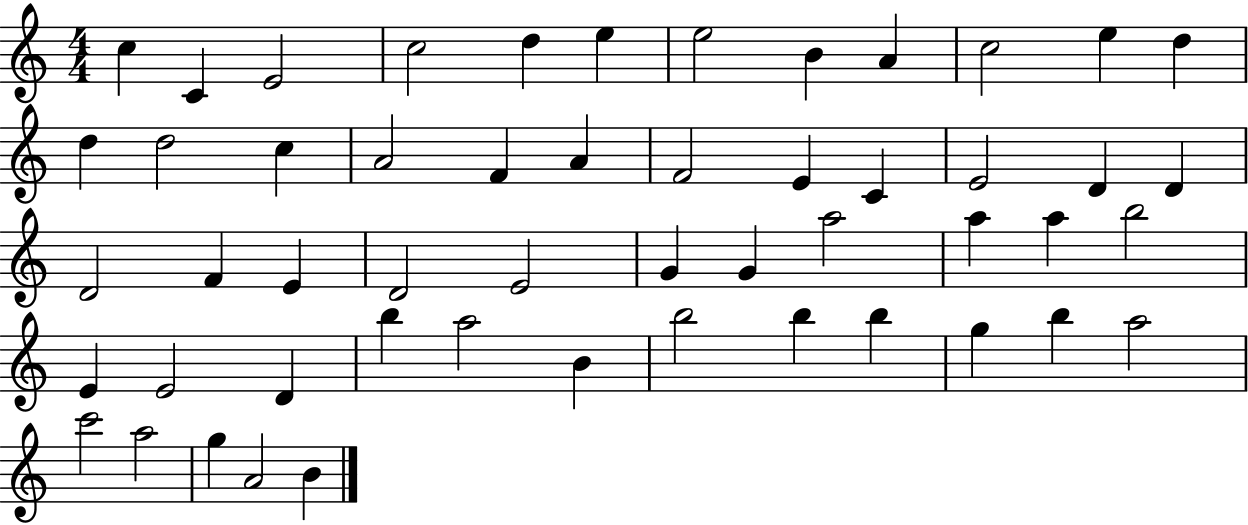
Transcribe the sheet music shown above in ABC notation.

X:1
T:
M:4/4
L:1/8
K:C
c2 C2 E4 | c4 d2 e2 | e4 B2 A2 | c4 e2 d2 |
d2 d4 c2 | A4 F2 A2 | F4 E2 C2 | E4 D2 D2 |
D4 F2 E2 | D4 E4 | G2 G2 a4 | a2 a2 b4 |
E2 E4 D2 | b2 a4 B2 | b4 b2 b2 | g2 b2 a4 |
c'4 a4 | g2 A4 B2 |]